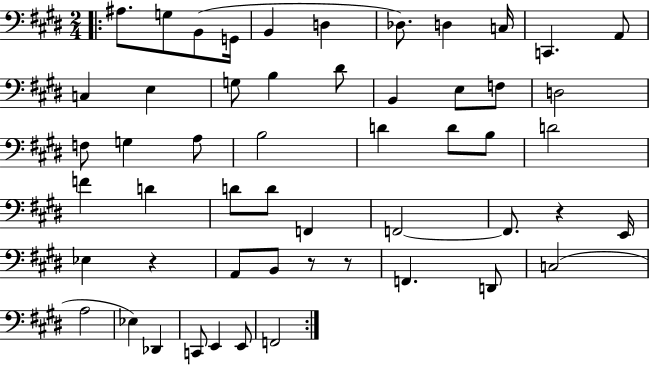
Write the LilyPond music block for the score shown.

{
  \clef bass
  \numericTimeSignature
  \time 2/4
  \key e \major
  \repeat volta 2 { \bar ".|:" ais8. g8 b,8( g,16 | b,4 d4 | des8.) d4 c16 | c,4. a,8 | \break c4 e4 | g8 b4 dis'8 | b,4 e8 f8 | d2 | \break f8 g4 a8 | b2 | d'4 d'8 b8 | d'2 | \break f'4 d'4 | d'8 d'8 f,4 | f,2~ | f,8. r4 e,16 | \break ees4 r4 | a,8 b,8 r8 r8 | f,4. d,8 | c2( | \break a2 | ees4) des,4 | c,8 e,4 e,8 | f,2 | \break }
}